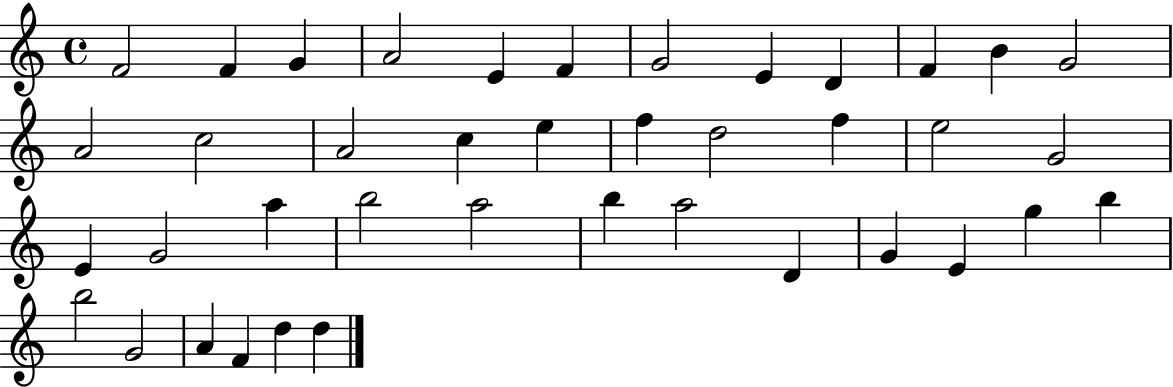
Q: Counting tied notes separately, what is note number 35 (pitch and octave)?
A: B5